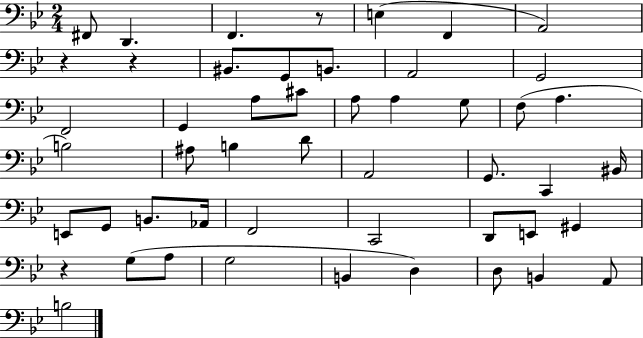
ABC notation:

X:1
T:
M:2/4
L:1/8
K:Bb clef=bass
^F,, D,,3 | F,,3 z | (=E,2 F,,2 | A,,4) |
z2 z2 | ^B,,3/2 G,, =B,,3/2 | A,,4 | G,,4 |
F,,4 | G,,2 A, ^C | A, A,2 G, | (F, A,3 |
=B,4) | ^A, =B,2 D | A,,4 | G,,3/2 C,,2 ^B,,/2 |
=E,, G,, =B,,3/2 _A,,/2 | F,,4 | C,,4 | D,, =E,, ^G,,2 |
z2 (G, A, | G,4 | =B,,2 D,2) | D, =B,,2 A,, |
=B,4 |]